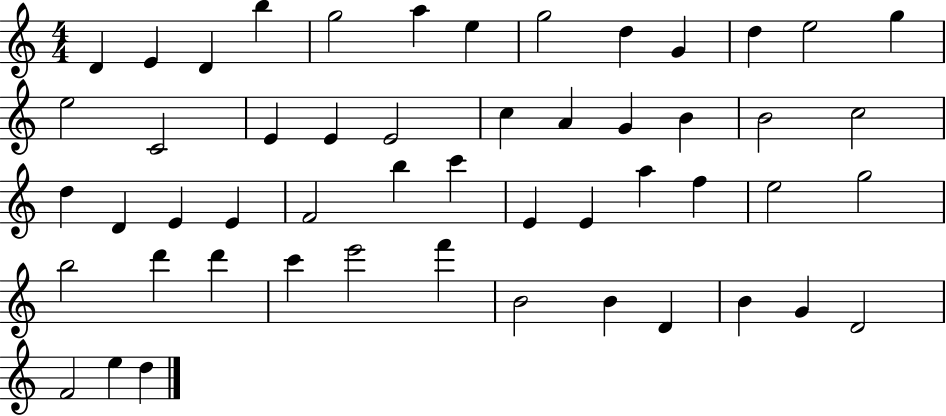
{
  \clef treble
  \numericTimeSignature
  \time 4/4
  \key c \major
  d'4 e'4 d'4 b''4 | g''2 a''4 e''4 | g''2 d''4 g'4 | d''4 e''2 g''4 | \break e''2 c'2 | e'4 e'4 e'2 | c''4 a'4 g'4 b'4 | b'2 c''2 | \break d''4 d'4 e'4 e'4 | f'2 b''4 c'''4 | e'4 e'4 a''4 f''4 | e''2 g''2 | \break b''2 d'''4 d'''4 | c'''4 e'''2 f'''4 | b'2 b'4 d'4 | b'4 g'4 d'2 | \break f'2 e''4 d''4 | \bar "|."
}